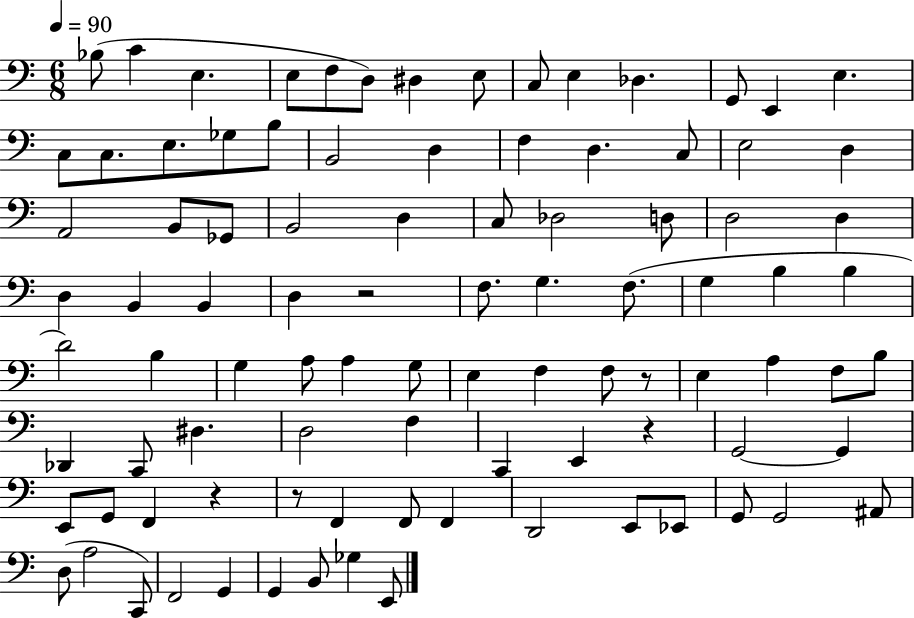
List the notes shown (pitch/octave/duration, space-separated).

Bb3/e C4/q E3/q. E3/e F3/e D3/e D#3/q E3/e C3/e E3/q Db3/q. G2/e E2/q E3/q. C3/e C3/e. E3/e. Gb3/e B3/e B2/h D3/q F3/q D3/q. C3/e E3/h D3/q A2/h B2/e Gb2/e B2/h D3/q C3/e Db3/h D3/e D3/h D3/q D3/q B2/q B2/q D3/q R/h F3/e. G3/q. F3/e. G3/q B3/q B3/q D4/h B3/q G3/q A3/e A3/q G3/e E3/q F3/q F3/e R/e E3/q A3/q F3/e B3/e Db2/q C2/e D#3/q. D3/h F3/q C2/q E2/q R/q G2/h G2/q E2/e G2/e F2/q R/q R/e F2/q F2/e F2/q D2/h E2/e Eb2/e G2/e G2/h A#2/e D3/e A3/h C2/e F2/h G2/q G2/q B2/e Gb3/q E2/e